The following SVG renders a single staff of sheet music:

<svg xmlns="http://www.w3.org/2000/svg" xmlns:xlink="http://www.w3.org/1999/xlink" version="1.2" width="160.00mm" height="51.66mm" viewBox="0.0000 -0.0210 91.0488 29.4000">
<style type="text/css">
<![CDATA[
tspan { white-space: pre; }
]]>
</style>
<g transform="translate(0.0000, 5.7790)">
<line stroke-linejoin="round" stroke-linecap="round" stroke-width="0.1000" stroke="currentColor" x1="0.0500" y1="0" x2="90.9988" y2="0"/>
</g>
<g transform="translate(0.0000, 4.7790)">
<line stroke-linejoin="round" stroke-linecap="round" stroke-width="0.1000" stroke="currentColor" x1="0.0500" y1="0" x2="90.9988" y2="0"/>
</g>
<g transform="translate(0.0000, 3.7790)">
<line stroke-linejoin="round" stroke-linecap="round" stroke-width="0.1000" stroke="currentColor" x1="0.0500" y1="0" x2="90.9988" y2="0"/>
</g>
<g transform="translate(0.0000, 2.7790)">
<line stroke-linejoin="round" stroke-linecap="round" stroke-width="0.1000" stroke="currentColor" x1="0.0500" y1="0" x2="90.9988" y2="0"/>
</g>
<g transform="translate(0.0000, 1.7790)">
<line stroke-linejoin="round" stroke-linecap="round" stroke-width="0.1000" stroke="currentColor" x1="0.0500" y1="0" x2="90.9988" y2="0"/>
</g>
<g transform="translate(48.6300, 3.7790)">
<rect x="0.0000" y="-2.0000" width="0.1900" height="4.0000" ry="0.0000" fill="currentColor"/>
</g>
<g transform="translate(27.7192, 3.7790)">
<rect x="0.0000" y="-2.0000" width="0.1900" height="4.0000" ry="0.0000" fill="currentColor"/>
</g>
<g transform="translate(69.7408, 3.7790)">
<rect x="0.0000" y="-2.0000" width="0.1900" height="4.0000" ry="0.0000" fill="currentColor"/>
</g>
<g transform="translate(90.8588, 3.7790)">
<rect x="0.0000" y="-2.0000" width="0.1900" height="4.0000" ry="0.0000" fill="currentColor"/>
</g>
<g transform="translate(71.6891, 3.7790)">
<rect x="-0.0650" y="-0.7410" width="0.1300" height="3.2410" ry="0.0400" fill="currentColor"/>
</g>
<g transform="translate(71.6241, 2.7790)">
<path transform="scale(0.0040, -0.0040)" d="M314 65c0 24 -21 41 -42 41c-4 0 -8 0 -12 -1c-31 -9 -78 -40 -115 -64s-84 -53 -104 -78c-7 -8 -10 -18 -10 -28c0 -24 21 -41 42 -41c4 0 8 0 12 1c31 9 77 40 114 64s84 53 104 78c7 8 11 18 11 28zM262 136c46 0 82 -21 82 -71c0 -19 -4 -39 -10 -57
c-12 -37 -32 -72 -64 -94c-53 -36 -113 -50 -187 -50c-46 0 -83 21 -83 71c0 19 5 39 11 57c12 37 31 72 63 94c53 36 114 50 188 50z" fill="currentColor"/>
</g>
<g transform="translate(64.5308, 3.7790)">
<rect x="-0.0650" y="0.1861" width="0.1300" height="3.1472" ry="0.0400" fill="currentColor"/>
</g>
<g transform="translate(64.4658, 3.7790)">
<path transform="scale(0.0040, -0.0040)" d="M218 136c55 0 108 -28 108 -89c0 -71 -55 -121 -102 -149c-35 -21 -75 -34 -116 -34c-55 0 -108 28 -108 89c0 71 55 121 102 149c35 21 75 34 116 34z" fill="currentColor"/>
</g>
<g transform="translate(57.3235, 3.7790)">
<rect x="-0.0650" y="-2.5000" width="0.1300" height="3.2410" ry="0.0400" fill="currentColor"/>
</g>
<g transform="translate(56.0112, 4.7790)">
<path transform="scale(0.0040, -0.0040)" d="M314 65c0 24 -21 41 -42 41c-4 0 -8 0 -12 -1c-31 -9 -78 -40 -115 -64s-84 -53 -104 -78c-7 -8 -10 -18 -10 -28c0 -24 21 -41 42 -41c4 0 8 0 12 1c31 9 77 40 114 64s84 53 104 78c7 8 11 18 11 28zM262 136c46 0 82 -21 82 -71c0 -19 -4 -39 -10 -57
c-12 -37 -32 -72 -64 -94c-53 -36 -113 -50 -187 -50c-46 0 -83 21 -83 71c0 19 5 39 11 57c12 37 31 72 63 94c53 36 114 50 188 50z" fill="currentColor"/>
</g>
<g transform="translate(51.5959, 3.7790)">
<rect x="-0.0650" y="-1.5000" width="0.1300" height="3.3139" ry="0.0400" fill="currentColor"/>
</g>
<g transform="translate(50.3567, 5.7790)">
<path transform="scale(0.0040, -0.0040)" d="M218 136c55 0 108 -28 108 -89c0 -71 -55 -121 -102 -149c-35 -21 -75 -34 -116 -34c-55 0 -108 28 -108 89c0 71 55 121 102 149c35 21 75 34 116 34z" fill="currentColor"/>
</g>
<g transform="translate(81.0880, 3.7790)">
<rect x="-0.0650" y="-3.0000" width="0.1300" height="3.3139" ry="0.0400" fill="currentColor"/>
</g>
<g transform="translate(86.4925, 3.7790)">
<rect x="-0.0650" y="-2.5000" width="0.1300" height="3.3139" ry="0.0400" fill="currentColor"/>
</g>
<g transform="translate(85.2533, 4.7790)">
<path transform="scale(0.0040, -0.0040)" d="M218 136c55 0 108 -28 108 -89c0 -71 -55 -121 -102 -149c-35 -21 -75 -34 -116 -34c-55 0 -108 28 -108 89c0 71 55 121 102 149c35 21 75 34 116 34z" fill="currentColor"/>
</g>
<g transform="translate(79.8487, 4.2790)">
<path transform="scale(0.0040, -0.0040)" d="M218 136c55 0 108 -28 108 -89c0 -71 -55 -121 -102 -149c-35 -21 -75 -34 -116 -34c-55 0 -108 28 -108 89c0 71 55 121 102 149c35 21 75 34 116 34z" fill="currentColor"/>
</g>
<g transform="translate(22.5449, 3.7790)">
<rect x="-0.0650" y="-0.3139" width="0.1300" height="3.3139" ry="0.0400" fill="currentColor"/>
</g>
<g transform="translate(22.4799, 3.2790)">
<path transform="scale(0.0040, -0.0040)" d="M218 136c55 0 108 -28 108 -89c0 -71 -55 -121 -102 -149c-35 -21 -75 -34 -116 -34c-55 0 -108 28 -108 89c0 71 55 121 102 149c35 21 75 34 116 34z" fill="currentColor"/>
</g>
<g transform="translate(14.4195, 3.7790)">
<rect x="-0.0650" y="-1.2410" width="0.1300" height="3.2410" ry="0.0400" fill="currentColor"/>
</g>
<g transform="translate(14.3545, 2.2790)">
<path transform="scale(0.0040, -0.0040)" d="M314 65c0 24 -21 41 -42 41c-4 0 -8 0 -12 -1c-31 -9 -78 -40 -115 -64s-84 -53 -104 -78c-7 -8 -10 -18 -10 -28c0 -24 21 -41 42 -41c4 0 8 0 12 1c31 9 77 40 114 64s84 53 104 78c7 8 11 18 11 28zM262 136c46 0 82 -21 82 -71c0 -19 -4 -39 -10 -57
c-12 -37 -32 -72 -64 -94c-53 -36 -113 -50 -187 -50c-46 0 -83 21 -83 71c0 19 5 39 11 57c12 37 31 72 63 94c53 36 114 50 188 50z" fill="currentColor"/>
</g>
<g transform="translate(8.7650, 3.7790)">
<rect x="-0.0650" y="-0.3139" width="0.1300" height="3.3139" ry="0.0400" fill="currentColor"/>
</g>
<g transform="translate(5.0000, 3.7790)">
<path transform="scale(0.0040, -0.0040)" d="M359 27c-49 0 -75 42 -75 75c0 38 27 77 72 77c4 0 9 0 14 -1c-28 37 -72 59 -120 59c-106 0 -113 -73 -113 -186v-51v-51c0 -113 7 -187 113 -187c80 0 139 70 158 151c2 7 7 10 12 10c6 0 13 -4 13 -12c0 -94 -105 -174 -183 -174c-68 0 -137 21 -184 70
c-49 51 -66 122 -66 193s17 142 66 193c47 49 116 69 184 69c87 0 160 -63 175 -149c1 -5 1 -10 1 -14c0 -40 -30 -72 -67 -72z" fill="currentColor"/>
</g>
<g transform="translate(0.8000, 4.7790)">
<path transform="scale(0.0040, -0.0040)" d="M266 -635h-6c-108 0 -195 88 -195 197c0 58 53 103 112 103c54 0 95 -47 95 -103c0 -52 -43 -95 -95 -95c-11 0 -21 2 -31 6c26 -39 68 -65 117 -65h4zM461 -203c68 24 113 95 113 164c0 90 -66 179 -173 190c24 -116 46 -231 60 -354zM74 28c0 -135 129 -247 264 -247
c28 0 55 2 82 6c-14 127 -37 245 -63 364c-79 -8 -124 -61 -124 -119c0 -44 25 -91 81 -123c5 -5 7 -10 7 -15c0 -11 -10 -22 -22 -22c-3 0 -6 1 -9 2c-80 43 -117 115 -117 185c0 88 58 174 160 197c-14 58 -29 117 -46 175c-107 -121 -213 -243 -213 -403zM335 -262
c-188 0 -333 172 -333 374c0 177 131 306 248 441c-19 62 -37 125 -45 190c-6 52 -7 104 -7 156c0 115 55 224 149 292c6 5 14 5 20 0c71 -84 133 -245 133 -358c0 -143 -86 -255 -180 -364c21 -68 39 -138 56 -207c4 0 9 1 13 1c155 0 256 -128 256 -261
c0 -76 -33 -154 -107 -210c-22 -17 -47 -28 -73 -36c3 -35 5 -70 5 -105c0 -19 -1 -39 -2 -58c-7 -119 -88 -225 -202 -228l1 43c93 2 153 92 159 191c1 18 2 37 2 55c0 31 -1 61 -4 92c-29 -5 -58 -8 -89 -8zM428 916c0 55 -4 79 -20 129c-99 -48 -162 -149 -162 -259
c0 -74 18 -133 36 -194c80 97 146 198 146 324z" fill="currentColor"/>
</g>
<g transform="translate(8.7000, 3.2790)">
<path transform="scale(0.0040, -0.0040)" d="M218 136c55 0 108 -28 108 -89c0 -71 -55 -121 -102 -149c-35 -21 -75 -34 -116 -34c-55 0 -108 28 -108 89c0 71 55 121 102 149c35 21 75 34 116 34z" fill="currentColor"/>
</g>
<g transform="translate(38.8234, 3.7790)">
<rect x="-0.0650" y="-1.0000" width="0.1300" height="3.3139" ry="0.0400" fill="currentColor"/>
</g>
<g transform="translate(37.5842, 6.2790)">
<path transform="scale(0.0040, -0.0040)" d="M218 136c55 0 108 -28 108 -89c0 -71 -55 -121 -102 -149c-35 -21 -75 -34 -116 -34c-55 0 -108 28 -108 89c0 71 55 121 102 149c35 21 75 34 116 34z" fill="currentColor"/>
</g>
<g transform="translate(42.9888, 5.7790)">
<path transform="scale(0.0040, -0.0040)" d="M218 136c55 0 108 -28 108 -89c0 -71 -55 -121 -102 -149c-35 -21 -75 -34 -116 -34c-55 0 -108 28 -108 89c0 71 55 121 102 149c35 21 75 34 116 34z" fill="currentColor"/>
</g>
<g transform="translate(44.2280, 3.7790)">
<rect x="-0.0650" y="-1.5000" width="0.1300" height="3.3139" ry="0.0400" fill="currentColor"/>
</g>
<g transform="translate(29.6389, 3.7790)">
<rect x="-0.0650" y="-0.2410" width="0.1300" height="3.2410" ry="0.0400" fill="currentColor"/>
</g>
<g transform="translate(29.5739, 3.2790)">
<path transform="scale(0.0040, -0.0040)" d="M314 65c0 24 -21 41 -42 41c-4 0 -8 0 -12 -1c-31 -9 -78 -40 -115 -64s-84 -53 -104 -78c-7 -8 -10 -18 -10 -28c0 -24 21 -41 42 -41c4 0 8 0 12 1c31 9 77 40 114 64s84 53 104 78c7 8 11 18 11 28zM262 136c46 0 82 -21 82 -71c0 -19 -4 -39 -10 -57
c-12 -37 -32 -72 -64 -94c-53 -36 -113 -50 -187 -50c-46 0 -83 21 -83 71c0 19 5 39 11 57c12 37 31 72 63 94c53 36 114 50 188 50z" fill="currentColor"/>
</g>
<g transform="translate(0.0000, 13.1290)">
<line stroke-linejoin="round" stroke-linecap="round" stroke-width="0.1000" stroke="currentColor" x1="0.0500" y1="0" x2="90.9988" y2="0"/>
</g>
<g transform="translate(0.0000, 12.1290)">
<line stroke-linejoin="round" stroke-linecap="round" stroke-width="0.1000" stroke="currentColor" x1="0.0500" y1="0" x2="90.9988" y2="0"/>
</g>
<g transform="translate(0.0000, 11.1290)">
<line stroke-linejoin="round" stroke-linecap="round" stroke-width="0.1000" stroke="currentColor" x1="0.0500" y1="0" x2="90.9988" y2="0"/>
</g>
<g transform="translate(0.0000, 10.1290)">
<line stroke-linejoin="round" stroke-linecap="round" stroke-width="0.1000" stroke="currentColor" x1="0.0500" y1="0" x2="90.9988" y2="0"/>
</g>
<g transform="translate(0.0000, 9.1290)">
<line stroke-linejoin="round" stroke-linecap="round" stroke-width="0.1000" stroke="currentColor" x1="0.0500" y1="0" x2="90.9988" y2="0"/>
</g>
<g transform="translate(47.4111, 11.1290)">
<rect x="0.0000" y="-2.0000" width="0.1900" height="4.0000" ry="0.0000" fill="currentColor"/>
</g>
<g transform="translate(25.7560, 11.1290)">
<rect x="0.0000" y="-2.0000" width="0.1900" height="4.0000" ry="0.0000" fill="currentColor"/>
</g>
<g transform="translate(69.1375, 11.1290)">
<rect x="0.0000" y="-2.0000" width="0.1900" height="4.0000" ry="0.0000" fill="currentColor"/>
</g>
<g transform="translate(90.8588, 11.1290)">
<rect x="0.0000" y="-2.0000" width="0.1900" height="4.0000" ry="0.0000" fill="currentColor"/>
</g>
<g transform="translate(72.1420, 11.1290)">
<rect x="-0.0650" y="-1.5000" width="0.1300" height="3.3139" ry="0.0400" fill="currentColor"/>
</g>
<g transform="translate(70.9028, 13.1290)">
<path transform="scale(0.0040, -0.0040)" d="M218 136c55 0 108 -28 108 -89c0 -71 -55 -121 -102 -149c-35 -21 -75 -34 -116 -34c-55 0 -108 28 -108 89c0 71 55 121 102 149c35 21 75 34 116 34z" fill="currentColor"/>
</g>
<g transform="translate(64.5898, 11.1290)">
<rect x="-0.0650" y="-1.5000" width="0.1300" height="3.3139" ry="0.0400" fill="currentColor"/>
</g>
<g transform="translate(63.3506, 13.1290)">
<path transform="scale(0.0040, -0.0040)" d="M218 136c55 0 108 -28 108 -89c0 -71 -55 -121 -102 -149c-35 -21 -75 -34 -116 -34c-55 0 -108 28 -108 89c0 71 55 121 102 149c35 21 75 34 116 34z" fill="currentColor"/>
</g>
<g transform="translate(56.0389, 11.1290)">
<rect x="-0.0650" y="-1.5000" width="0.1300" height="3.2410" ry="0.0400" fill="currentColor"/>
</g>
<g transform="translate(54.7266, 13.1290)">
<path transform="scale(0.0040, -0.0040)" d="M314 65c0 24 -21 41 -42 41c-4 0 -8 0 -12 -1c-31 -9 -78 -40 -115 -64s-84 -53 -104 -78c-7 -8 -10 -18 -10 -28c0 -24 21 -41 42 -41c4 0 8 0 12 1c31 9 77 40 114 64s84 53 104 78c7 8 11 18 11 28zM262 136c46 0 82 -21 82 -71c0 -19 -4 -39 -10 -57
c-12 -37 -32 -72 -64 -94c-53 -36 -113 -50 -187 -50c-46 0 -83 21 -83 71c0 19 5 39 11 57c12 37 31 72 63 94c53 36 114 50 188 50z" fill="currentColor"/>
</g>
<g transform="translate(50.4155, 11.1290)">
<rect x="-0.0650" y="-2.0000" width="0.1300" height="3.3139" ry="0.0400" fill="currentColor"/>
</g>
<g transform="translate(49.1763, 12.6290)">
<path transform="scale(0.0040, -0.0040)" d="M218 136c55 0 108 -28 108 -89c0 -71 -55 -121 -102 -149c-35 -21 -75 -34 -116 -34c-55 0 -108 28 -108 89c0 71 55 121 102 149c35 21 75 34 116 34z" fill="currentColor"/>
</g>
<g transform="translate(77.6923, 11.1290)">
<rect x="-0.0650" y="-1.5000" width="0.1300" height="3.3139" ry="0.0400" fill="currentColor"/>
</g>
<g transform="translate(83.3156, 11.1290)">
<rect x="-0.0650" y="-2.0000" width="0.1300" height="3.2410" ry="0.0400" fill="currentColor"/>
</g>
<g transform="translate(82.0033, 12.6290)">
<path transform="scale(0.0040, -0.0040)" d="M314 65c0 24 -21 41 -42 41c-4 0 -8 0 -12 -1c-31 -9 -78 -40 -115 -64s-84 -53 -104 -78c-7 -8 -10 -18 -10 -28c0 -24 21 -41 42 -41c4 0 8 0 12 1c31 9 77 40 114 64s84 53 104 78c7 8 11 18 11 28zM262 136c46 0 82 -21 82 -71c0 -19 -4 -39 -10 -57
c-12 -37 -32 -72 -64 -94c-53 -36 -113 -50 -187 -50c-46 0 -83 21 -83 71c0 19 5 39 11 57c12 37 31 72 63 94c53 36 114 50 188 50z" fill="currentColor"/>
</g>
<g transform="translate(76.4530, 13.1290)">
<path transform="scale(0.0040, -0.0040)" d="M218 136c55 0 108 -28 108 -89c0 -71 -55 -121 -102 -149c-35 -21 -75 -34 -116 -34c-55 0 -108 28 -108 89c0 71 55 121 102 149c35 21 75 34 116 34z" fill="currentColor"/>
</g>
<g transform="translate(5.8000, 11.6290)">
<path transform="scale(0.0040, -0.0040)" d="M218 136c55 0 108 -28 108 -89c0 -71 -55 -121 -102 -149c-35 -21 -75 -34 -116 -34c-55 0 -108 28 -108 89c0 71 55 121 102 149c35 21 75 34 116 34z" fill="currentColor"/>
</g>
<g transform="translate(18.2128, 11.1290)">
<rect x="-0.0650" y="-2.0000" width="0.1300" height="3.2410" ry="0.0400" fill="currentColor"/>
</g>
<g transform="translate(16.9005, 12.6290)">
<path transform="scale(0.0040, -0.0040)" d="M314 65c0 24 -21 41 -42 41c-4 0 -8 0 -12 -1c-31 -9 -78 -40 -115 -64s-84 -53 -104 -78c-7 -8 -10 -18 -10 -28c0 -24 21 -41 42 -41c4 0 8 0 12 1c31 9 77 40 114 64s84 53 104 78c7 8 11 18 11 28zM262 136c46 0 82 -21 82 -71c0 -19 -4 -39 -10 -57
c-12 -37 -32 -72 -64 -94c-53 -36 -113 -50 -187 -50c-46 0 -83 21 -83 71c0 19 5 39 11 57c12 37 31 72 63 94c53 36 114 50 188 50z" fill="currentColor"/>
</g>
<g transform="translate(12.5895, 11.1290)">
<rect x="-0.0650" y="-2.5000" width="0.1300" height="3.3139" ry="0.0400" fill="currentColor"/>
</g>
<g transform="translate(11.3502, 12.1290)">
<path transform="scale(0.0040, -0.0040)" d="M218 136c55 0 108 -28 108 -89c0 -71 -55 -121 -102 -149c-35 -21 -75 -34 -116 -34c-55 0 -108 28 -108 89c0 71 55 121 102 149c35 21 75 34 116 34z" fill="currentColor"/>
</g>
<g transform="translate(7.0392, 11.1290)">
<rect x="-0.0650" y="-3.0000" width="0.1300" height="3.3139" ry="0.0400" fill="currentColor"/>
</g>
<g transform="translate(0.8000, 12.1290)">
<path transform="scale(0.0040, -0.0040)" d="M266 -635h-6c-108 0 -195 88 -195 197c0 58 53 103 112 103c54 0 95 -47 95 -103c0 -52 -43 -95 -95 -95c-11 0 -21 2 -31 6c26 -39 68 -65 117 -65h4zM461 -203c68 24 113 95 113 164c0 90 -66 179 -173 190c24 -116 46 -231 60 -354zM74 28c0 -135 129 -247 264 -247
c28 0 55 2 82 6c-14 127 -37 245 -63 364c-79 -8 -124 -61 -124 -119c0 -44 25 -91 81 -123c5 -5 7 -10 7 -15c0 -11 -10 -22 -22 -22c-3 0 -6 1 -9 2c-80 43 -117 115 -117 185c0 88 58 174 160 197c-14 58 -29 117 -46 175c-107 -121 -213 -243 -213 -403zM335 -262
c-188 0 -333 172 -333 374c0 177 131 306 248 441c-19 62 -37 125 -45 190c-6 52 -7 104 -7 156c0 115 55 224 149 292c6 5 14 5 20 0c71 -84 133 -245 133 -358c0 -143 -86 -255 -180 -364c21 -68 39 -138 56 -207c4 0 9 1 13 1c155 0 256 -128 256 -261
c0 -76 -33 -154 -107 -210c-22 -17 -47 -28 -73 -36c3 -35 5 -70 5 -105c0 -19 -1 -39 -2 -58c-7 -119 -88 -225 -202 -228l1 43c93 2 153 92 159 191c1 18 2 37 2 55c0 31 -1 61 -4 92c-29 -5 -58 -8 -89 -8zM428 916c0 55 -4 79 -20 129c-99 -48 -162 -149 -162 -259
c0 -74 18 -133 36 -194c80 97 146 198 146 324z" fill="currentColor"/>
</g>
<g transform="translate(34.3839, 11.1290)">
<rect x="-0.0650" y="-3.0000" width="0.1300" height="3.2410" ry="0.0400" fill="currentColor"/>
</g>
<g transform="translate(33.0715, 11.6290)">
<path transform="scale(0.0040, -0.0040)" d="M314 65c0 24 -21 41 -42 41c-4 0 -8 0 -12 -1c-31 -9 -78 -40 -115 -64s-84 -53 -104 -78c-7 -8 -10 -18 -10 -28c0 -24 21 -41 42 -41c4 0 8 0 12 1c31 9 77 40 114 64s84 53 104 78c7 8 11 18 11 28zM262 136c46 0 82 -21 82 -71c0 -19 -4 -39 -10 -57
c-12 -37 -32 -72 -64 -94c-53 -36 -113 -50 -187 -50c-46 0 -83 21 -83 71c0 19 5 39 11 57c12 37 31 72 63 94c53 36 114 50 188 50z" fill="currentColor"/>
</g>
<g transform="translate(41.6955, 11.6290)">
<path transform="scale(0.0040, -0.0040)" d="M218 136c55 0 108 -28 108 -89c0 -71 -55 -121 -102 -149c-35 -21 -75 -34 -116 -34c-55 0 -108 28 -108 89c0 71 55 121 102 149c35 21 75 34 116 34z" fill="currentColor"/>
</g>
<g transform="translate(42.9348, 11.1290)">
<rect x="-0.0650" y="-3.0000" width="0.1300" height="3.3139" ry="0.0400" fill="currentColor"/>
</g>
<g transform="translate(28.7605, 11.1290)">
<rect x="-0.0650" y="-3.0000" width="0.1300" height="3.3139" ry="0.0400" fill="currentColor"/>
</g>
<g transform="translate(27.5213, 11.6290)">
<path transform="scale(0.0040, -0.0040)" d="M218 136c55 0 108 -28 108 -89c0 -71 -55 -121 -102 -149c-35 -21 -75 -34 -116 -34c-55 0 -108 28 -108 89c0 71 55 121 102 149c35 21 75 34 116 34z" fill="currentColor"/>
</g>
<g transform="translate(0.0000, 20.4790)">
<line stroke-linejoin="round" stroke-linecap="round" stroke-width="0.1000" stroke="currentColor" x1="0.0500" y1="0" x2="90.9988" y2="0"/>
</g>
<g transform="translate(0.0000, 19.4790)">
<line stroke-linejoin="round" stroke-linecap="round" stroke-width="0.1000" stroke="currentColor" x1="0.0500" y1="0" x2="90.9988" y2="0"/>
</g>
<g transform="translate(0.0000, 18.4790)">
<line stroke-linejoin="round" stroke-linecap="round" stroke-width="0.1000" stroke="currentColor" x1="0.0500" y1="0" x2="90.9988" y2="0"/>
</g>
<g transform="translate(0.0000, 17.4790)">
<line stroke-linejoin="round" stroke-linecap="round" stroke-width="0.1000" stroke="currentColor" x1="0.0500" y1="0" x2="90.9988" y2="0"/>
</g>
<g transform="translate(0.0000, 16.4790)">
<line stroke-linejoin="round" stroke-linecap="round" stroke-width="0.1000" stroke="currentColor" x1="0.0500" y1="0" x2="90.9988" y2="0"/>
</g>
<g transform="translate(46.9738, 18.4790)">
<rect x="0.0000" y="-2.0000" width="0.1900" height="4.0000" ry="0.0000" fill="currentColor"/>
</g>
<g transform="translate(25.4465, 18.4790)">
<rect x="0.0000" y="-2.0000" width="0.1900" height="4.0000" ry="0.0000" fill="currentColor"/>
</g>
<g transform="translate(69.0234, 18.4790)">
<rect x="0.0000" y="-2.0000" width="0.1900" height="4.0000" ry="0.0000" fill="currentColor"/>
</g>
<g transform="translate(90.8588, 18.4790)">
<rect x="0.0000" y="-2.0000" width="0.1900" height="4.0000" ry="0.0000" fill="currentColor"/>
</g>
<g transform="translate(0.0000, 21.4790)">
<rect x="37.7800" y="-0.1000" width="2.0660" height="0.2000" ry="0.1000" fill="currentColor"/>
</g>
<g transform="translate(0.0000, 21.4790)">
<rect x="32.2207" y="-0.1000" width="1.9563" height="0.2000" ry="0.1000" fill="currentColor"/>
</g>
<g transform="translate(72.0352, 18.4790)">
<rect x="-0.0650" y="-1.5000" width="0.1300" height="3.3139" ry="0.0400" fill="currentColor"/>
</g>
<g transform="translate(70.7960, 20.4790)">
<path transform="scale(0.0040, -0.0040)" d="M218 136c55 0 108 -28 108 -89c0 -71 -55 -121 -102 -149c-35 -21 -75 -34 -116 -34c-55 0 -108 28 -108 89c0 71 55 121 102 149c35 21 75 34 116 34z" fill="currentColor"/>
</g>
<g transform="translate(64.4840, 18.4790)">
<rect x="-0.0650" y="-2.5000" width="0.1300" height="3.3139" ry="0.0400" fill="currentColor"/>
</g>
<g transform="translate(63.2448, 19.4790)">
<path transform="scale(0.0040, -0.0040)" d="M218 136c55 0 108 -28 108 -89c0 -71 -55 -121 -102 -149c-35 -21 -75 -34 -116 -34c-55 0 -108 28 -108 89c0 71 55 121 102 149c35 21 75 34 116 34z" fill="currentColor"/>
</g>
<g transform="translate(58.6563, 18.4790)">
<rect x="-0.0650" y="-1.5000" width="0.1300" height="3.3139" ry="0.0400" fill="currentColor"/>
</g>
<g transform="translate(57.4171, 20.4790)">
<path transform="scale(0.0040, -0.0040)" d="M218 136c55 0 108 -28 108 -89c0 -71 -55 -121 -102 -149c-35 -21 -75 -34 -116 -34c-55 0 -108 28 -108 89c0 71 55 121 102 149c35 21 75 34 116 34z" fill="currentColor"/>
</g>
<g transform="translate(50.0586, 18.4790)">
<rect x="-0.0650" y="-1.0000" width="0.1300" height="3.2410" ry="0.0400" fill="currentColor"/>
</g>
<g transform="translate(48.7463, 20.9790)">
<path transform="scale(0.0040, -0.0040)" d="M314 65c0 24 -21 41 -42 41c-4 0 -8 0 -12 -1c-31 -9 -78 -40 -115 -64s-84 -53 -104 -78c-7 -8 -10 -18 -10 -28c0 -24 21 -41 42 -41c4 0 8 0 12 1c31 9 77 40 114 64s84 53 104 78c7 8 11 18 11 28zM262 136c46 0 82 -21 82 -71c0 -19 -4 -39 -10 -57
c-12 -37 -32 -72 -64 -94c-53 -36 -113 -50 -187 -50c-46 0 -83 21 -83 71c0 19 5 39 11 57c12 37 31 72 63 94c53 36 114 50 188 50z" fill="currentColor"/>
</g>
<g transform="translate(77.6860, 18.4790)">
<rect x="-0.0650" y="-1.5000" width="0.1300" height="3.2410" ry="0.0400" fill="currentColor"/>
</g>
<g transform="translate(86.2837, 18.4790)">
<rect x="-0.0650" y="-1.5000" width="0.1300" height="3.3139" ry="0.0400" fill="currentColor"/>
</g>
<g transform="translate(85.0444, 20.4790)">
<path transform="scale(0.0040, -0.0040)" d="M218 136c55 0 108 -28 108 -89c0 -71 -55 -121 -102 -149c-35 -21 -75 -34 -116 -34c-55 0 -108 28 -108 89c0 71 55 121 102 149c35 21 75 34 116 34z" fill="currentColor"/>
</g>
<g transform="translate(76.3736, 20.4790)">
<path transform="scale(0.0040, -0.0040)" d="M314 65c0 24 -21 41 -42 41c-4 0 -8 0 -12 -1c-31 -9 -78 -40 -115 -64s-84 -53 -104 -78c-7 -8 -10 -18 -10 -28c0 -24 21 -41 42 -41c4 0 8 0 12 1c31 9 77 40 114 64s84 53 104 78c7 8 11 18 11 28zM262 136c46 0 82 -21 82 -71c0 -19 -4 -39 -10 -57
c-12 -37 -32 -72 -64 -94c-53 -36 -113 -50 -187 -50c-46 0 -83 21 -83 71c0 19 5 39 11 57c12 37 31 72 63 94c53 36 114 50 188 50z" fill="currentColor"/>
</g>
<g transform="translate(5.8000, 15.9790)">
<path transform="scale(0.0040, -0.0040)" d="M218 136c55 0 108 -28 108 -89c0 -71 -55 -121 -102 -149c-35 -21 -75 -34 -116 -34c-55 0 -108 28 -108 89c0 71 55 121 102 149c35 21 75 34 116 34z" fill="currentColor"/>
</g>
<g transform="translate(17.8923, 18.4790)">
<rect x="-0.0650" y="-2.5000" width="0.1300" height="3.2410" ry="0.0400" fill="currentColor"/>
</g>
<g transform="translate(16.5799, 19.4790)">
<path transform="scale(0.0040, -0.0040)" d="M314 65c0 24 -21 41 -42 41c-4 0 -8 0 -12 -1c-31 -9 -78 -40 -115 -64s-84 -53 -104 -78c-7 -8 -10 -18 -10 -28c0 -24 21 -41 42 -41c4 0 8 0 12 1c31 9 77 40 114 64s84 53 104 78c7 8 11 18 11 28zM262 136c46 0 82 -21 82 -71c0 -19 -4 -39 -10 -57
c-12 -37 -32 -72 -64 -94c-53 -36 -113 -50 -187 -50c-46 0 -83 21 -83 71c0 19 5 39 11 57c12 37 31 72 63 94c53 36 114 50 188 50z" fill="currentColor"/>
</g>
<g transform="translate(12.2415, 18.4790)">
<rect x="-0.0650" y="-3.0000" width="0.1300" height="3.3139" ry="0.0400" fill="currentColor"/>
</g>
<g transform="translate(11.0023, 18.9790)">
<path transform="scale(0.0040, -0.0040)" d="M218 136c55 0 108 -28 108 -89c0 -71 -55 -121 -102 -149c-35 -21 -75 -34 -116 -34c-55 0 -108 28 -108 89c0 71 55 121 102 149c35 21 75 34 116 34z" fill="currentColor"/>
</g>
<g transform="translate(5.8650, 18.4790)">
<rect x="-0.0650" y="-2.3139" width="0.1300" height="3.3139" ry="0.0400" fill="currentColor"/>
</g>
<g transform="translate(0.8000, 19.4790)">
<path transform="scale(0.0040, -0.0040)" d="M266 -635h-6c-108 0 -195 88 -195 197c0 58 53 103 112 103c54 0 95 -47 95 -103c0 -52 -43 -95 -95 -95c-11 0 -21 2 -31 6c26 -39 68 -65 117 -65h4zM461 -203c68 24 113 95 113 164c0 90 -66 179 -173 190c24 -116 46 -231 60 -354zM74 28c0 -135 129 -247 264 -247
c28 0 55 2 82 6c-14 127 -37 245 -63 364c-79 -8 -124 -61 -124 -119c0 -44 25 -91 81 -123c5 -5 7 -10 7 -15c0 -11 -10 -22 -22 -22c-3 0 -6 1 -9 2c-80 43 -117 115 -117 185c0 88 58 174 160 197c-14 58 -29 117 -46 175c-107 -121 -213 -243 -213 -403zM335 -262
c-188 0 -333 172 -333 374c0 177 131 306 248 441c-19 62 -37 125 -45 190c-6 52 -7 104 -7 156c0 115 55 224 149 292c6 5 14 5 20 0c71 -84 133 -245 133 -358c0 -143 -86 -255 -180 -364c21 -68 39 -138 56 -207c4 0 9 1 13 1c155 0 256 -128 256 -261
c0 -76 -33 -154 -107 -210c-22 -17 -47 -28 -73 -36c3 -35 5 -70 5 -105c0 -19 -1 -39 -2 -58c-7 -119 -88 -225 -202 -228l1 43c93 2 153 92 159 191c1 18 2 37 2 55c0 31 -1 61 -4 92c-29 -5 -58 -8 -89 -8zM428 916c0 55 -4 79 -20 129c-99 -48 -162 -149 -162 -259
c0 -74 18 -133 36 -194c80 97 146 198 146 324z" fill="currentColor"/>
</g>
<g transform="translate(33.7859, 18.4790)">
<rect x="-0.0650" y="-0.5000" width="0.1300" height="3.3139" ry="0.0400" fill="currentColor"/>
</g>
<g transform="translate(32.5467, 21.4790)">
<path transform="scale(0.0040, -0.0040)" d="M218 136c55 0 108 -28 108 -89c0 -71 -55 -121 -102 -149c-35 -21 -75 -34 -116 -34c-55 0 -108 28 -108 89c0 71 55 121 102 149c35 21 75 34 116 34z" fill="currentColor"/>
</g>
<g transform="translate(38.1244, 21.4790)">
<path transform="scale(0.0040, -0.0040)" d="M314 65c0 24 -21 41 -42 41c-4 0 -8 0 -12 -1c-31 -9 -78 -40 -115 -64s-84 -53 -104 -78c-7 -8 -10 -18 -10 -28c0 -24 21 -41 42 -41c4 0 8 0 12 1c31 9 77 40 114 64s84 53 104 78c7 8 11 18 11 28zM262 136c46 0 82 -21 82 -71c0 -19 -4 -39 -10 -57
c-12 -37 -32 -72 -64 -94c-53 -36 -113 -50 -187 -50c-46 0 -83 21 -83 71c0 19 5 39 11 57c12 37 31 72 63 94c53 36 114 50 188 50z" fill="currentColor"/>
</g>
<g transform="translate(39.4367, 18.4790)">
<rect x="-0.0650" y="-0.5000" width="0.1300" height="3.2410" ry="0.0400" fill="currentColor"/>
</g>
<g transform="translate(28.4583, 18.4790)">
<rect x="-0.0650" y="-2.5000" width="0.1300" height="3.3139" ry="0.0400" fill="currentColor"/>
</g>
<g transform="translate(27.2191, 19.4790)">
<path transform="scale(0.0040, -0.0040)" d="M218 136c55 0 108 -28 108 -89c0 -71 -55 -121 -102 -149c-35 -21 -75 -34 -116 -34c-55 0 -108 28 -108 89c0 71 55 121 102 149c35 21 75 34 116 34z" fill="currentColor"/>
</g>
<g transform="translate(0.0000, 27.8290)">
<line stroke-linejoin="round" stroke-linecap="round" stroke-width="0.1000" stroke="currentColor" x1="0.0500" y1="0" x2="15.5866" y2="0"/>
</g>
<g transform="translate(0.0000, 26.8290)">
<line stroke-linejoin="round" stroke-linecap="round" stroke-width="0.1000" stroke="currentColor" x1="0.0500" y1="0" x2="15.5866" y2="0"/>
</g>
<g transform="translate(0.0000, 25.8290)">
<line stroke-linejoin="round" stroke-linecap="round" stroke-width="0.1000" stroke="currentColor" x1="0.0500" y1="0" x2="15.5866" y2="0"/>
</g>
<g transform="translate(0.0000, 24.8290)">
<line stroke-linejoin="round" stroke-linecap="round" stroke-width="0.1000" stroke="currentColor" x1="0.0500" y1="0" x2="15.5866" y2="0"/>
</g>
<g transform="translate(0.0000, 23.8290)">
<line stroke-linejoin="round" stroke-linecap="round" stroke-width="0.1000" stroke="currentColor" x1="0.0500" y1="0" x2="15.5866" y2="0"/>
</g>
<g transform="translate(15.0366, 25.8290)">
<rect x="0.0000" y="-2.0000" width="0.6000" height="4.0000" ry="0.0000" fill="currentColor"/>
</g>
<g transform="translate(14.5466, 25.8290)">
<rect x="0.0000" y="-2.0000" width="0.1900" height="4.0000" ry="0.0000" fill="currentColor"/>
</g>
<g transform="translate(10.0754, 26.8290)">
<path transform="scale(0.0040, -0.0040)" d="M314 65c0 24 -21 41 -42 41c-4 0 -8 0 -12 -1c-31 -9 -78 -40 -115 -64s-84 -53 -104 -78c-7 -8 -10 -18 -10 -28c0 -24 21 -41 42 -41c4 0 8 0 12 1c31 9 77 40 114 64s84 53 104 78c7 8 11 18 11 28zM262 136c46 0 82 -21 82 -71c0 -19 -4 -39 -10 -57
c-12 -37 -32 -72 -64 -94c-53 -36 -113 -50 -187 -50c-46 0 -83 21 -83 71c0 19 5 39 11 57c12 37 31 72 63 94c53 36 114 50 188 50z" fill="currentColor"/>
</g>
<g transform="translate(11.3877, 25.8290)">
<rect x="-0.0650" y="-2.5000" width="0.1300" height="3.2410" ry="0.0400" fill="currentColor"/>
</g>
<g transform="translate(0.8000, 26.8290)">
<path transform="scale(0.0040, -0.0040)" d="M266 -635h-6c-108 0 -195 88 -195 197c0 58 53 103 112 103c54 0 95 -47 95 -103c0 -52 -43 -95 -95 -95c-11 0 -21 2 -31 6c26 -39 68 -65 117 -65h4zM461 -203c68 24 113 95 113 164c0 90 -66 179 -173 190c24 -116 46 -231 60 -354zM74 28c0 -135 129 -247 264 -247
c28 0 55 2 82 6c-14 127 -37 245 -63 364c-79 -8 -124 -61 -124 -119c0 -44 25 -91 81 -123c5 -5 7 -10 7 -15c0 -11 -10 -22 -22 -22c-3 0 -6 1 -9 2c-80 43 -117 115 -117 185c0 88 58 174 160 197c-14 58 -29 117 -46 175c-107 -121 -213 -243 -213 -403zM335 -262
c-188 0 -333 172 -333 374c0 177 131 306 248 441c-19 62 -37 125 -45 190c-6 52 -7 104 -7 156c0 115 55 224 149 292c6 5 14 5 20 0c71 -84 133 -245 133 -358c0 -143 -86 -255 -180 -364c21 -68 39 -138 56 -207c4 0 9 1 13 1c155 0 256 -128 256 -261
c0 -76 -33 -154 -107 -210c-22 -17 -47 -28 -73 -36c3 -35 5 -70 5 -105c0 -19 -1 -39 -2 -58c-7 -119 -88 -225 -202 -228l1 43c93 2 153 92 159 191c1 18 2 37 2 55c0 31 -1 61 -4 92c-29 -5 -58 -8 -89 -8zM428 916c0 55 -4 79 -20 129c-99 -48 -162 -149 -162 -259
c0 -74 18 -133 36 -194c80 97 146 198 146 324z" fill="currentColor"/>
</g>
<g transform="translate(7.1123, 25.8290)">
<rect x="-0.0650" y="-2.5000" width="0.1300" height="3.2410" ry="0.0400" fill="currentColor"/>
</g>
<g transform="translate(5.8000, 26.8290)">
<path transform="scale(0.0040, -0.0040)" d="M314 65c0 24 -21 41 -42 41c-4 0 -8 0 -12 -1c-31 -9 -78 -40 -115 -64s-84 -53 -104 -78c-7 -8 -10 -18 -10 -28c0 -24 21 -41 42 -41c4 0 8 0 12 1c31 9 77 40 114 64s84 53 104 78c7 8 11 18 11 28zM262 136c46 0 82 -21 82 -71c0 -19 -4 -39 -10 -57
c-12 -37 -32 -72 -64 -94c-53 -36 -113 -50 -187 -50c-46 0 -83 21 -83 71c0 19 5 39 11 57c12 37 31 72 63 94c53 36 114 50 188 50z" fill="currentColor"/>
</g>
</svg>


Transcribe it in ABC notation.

X:1
T:
M:C
L:1/8
K:C
c2 e4 c2 | c4 D2 E2 | E2 G4 B2 | d4 A2 G2 |
A2 G2 F4 | A2 A4 A2 | F2 E4 E2 | E2 E2 F4 |
g2 A2 G4 | G2 C2 C4 | D4 E2 G2 | E2 E4 E2 |
G4 G4 |]